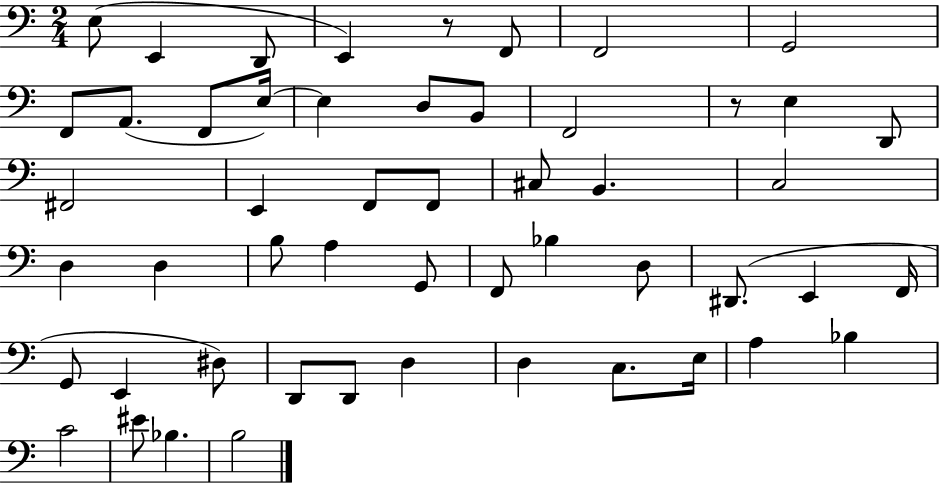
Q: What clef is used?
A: bass